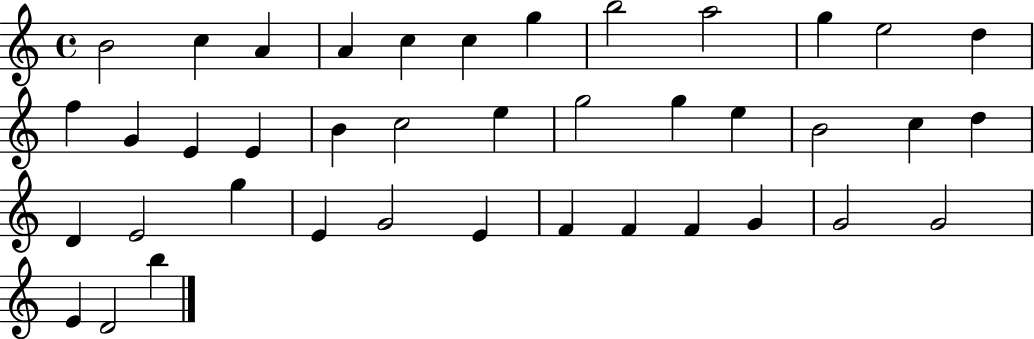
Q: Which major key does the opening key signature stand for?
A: C major